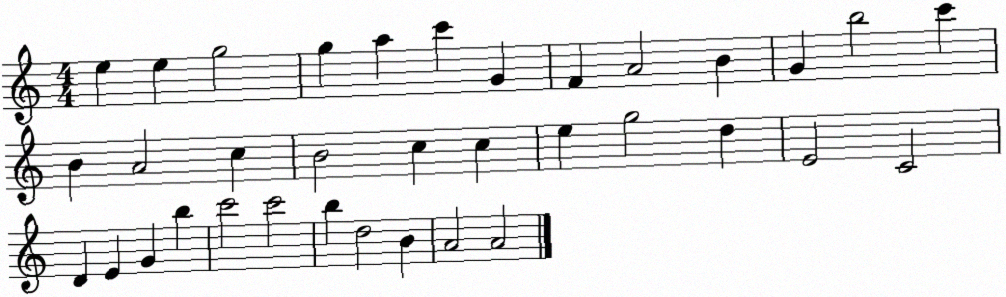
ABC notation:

X:1
T:
M:4/4
L:1/8
K:C
e2 e2 g4 | g2 a2 c'2 G2 | F2 A4 B2 | G2 b4 c'2 |
B2 A4 c2 | B4 c2 c2 | e2 g4 d2 | E4 C4 |
D2 E2 G2 b2 | c'4 c'4 | b2 d4 B2 | A4 A4 |]